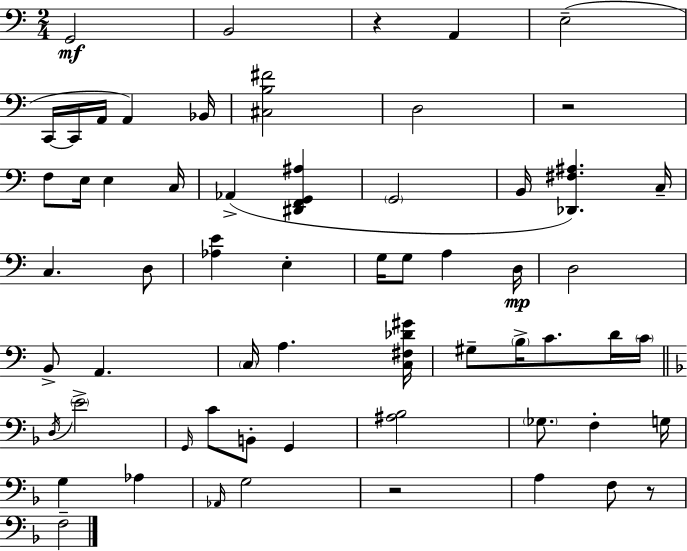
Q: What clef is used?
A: bass